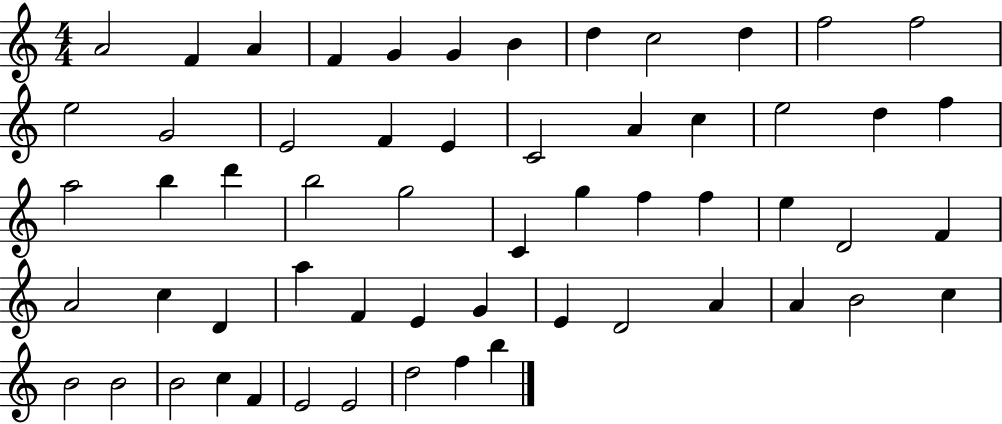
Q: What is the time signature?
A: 4/4